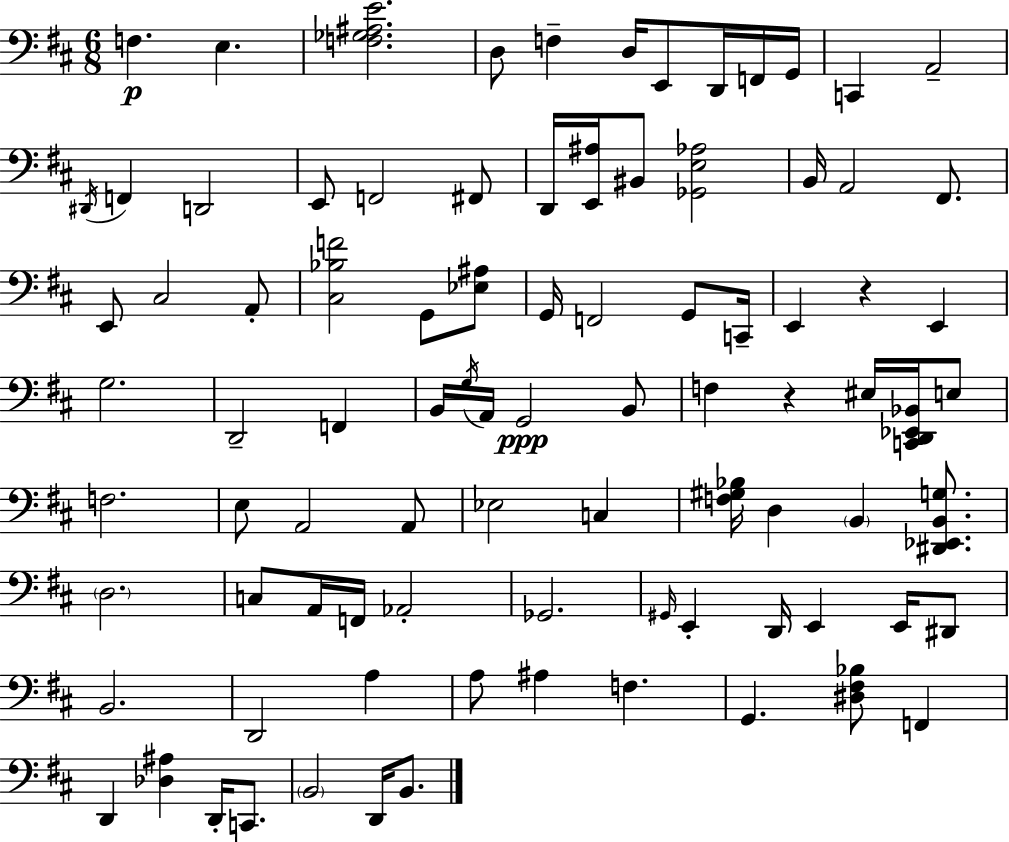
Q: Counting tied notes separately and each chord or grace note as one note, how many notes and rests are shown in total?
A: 89